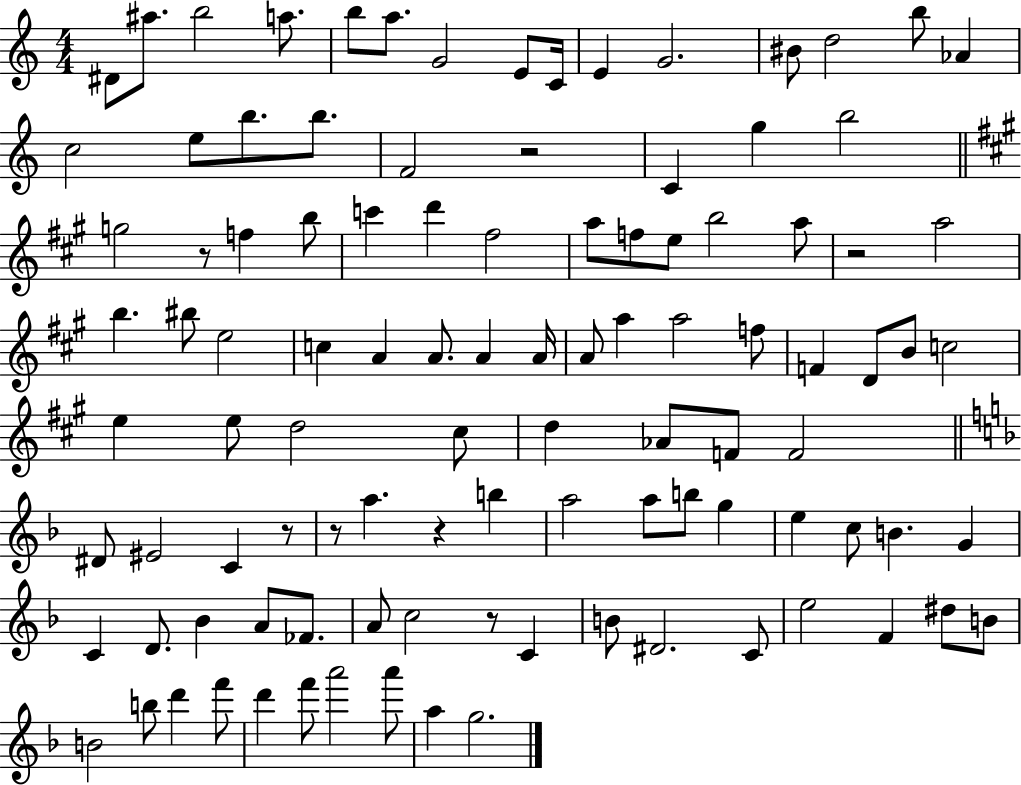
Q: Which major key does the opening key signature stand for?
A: C major